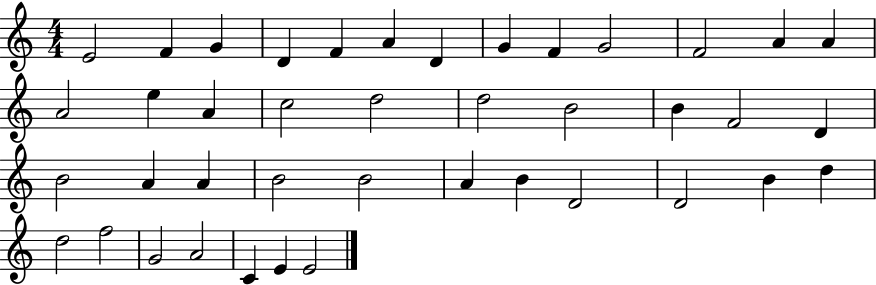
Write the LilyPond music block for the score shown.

{
  \clef treble
  \numericTimeSignature
  \time 4/4
  \key c \major
  e'2 f'4 g'4 | d'4 f'4 a'4 d'4 | g'4 f'4 g'2 | f'2 a'4 a'4 | \break a'2 e''4 a'4 | c''2 d''2 | d''2 b'2 | b'4 f'2 d'4 | \break b'2 a'4 a'4 | b'2 b'2 | a'4 b'4 d'2 | d'2 b'4 d''4 | \break d''2 f''2 | g'2 a'2 | c'4 e'4 e'2 | \bar "|."
}